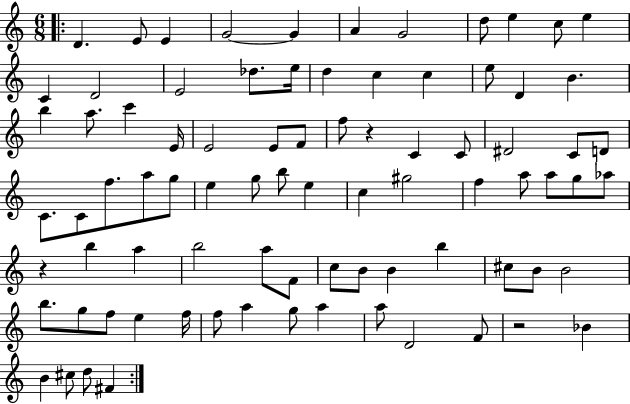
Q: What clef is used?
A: treble